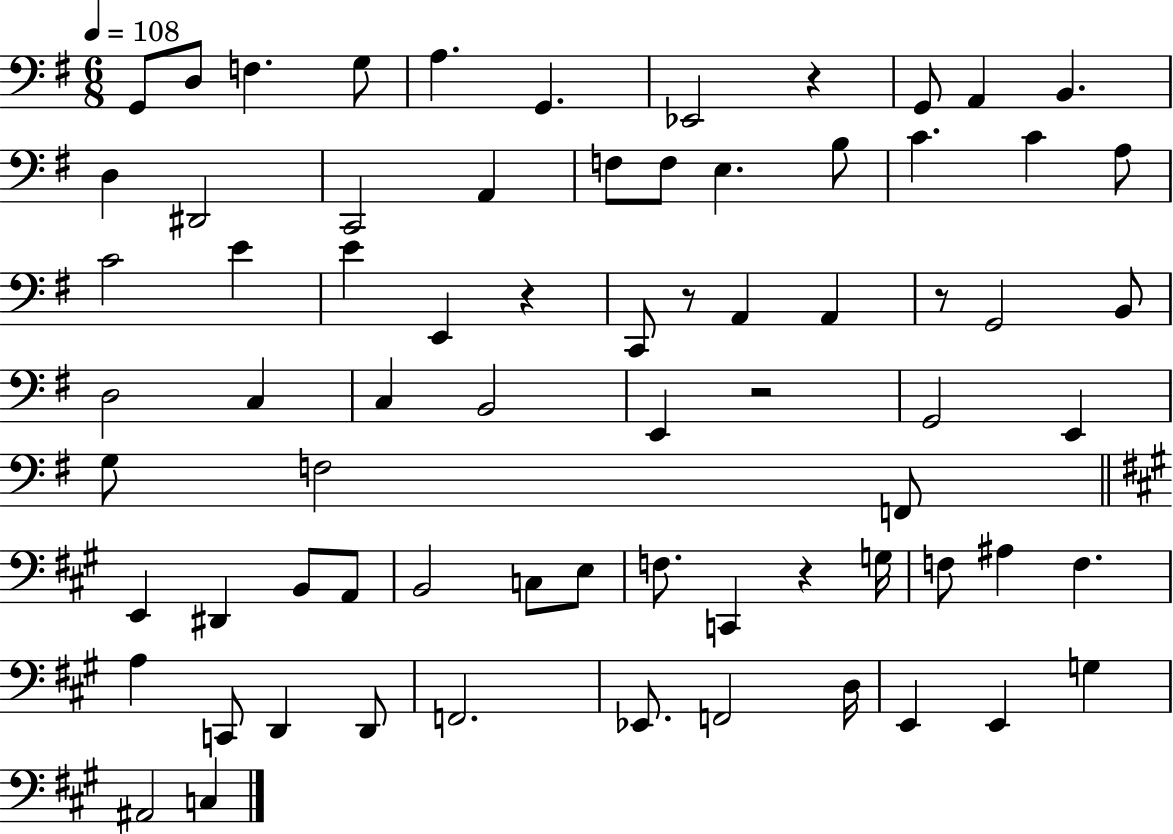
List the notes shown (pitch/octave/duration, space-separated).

G2/e D3/e F3/q. G3/e A3/q. G2/q. Eb2/h R/q G2/e A2/q B2/q. D3/q D#2/h C2/h A2/q F3/e F3/e E3/q. B3/e C4/q. C4/q A3/e C4/h E4/q E4/q E2/q R/q C2/e R/e A2/q A2/q R/e G2/h B2/e D3/h C3/q C3/q B2/h E2/q R/h G2/h E2/q G3/e F3/h F2/e E2/q D#2/q B2/e A2/e B2/h C3/e E3/e F3/e. C2/q R/q G3/s F3/e A#3/q F3/q. A3/q C2/e D2/q D2/e F2/h. Eb2/e. F2/h D3/s E2/q E2/q G3/q A#2/h C3/q